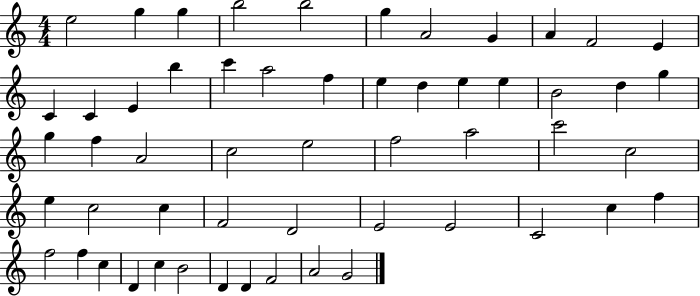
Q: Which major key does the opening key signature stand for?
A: C major